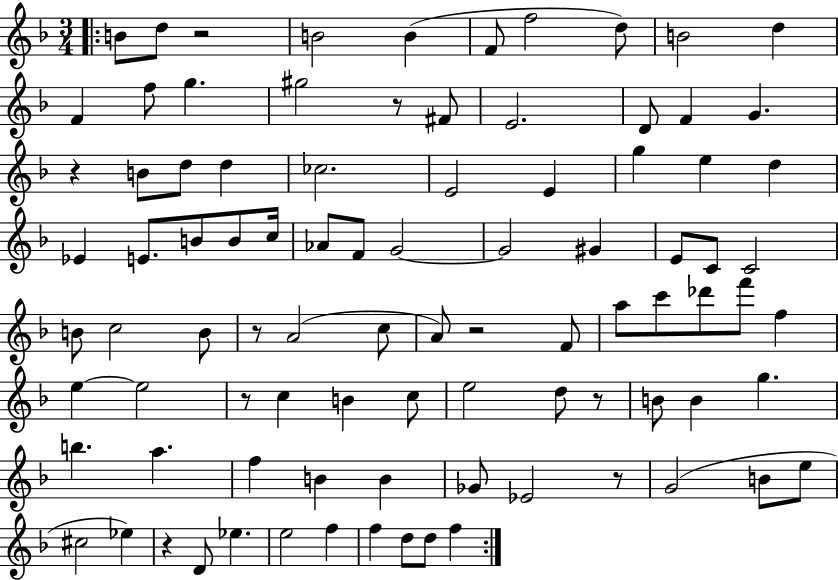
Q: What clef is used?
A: treble